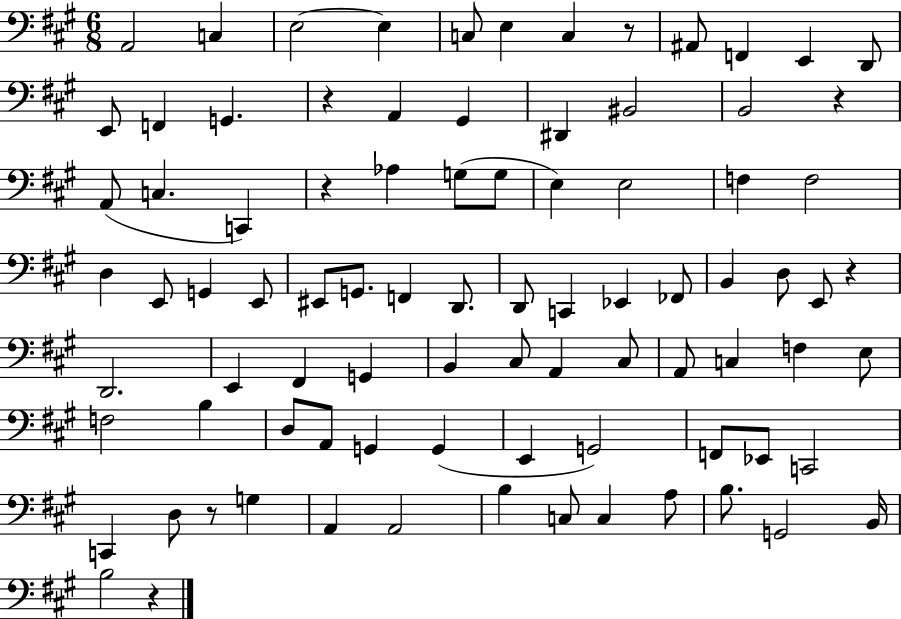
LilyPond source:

{
  \clef bass
  \numericTimeSignature
  \time 6/8
  \key a \major
  a,2 c4 | e2~ e4 | c8 e4 c4 r8 | ais,8 f,4 e,4 d,8 | \break e,8 f,4 g,4. | r4 a,4 gis,4 | dis,4 bis,2 | b,2 r4 | \break a,8( c4. c,4) | r4 aes4 g8( g8 | e4) e2 | f4 f2 | \break d4 e,8 g,4 e,8 | eis,8 g,8. f,4 d,8. | d,8 c,4 ees,4 fes,8 | b,4 d8 e,8 r4 | \break d,2. | e,4 fis,4 g,4 | b,4 cis8 a,4 cis8 | a,8 c4 f4 e8 | \break f2 b4 | d8 a,8 g,4 g,4( | e,4 g,2) | f,8 ees,8 c,2 | \break c,4 d8 r8 g4 | a,4 a,2 | b4 c8 c4 a8 | b8. g,2 b,16 | \break b2 r4 | \bar "|."
}